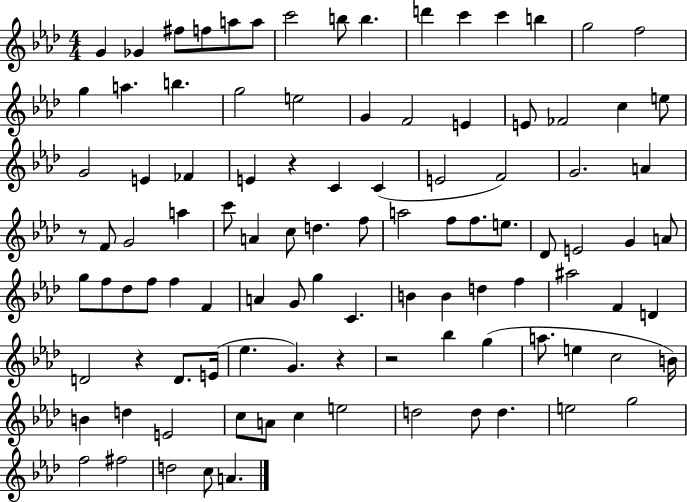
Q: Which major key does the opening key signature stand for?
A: Ab major